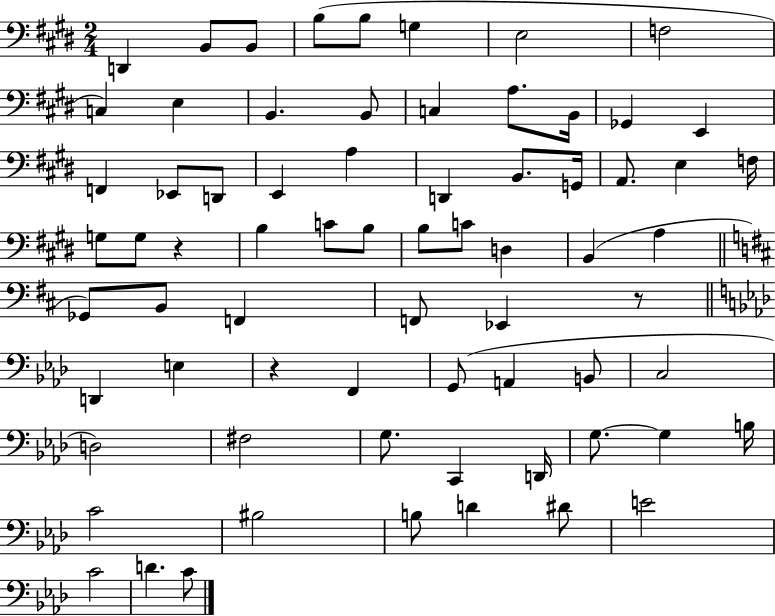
X:1
T:
M:2/4
L:1/8
K:E clef=bass
=D,,2 B,, B,, | (B, B, =G,2 | E,4 | =F,4 |
=C,2) E,2 | B,,3 B,, | =C,2 A,3/2 B,,/2 | _G,,2 E,,2 |
=F,,2 _E,, =D,, | E,,2 A,2 | =D,,2 B,,3/2 =G,,/2 | A,,3/2 E,2 =F,/2 |
=G, =G, z2 | B,2 =C B, | B, =C =D,2 | (B,,2 A,2 ||
K:D clef=bass
_G,,) B,, =F,,2 | =F,, _E,,2 z ||
K:Ab clef=bass
=D,,2 =E,2 | z2 F,,2 | (G,, =A,,2 =B,, | C,4 |
=D,4) | ^F,4 | G,3/2 C,,2 =D,,/2 | G,3/2- G,2 =B,/2 |
C4 | ^B,4 | =B, =D2 ^D | =E4 |
C4 | =D3 C |]